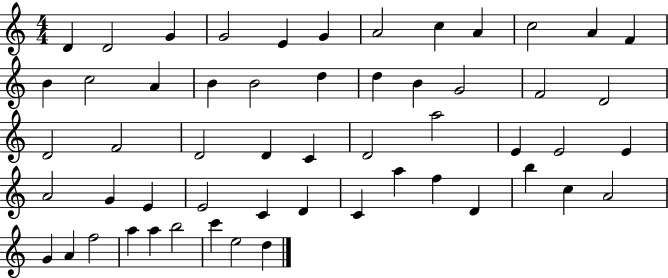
X:1
T:
M:4/4
L:1/8
K:C
D2 D4 G2 | G4 E2 G2 | A4 c2 A2 | c4 A2 F2 |
B2 c4 A2 | B2 B4 d2 | d2 B2 G4 | F4 D4 |
D4 F4 | D4 D2 C2 | D4 a4 | E2 E4 E2 |
A4 G2 E2 | E4 C2 D2 | C2 a2 f2 D2 | b2 c2 A4 |
G2 A2 f4 | a2 a2 b4 | c'2 e4 d2 |]